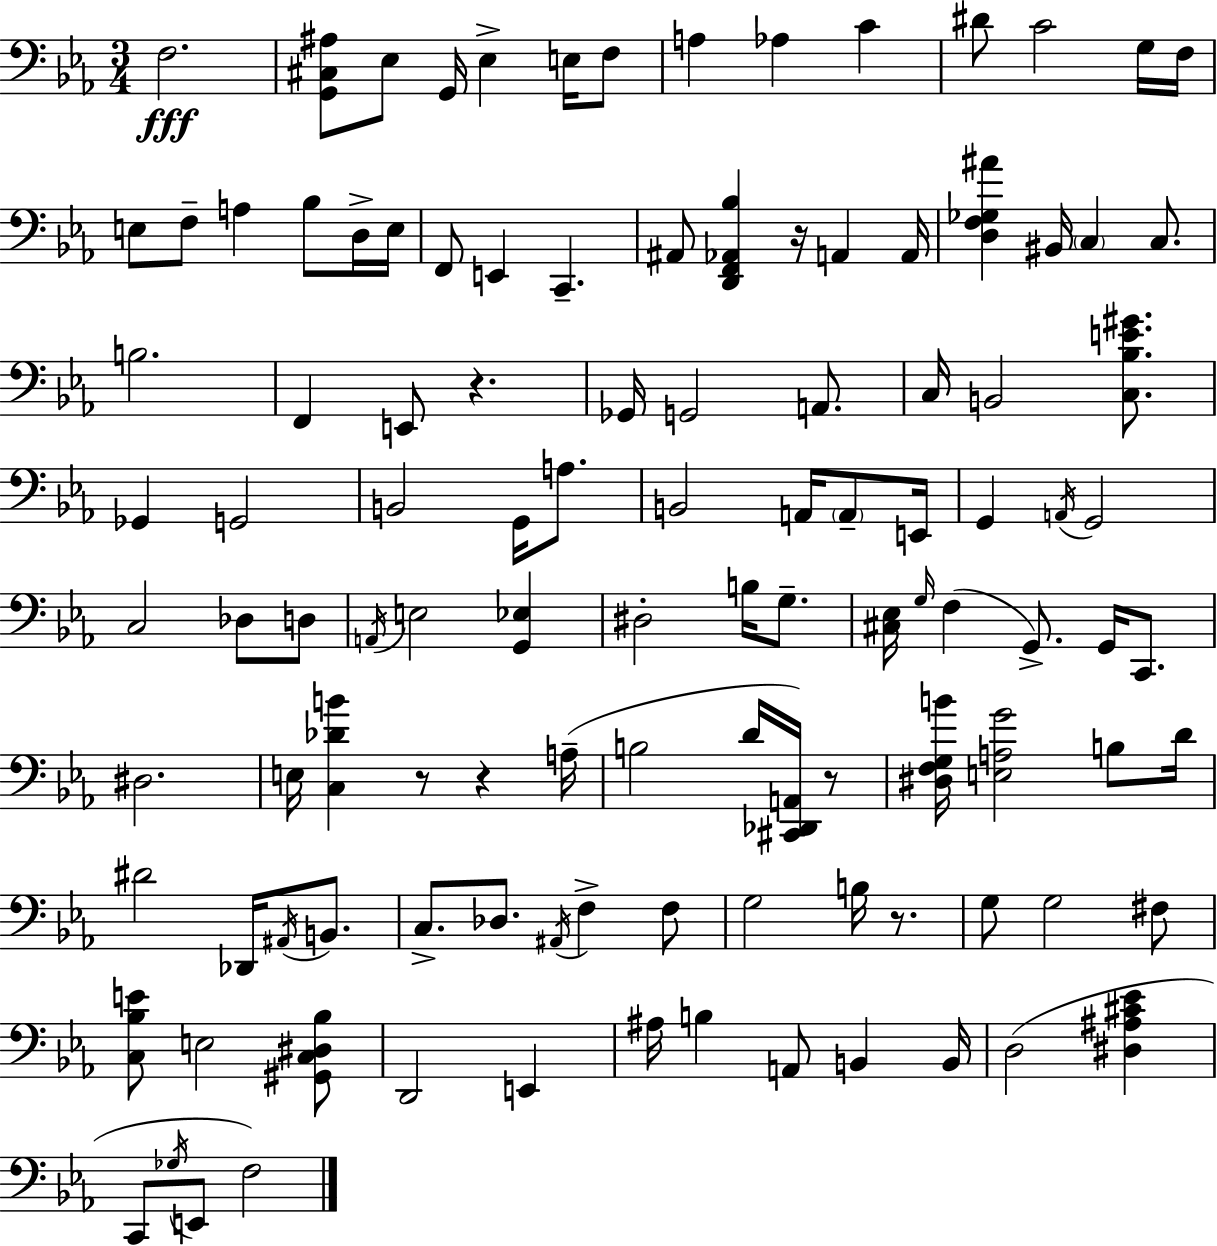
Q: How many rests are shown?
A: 6